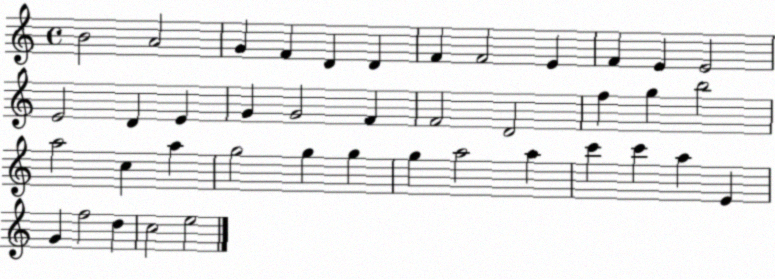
X:1
T:
M:C
L:1/8
K:C
B4 A4 | G2 F2 D2 D2 | F2 F4 E2 | F2 E2 E4 |
E4 D2 E2 | G2 G4 F2 | F4 D4 | f2 g2 b4 |
a4 c2 a2 | g4 g2 g2 | g2 a4 a2 | c'2 c'2 a2 E2 |
G2 f4 d2 | c4 e4 |]